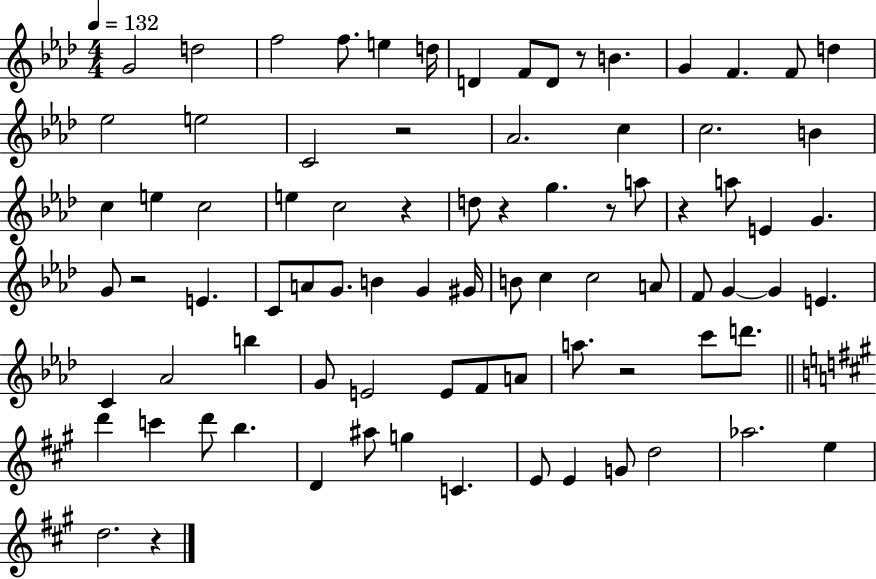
X:1
T:
M:4/4
L:1/8
Q:1/4=132
K:Ab
G4 =d4 | f4 f3/2 =e2 =d/2 | =D2 F =D z =B3 | G2 F3 F =d2 |
e4 =e4 | C4 z4 | A6 c2 | c6 =B2 |
c2 =e2 c4 | =e2 c4 z2 | =d z2 g3 z =a | z2 =a =E2 G3 |
G z4 =E3 | C =A G3/2 =B2 G2 ^G/2 | =B c2 c4 =A | F G2- G2 =E3 |
C2 A4 =b2 | G =E4 =E F =A | =a3/2 z4 c' =d'3/2 ||
K:A
d'2 =c'2 d' b3 | D2 ^a =g2 =C3 | E E2 =G d4 | _a6 e2 |
d6 z2 |]